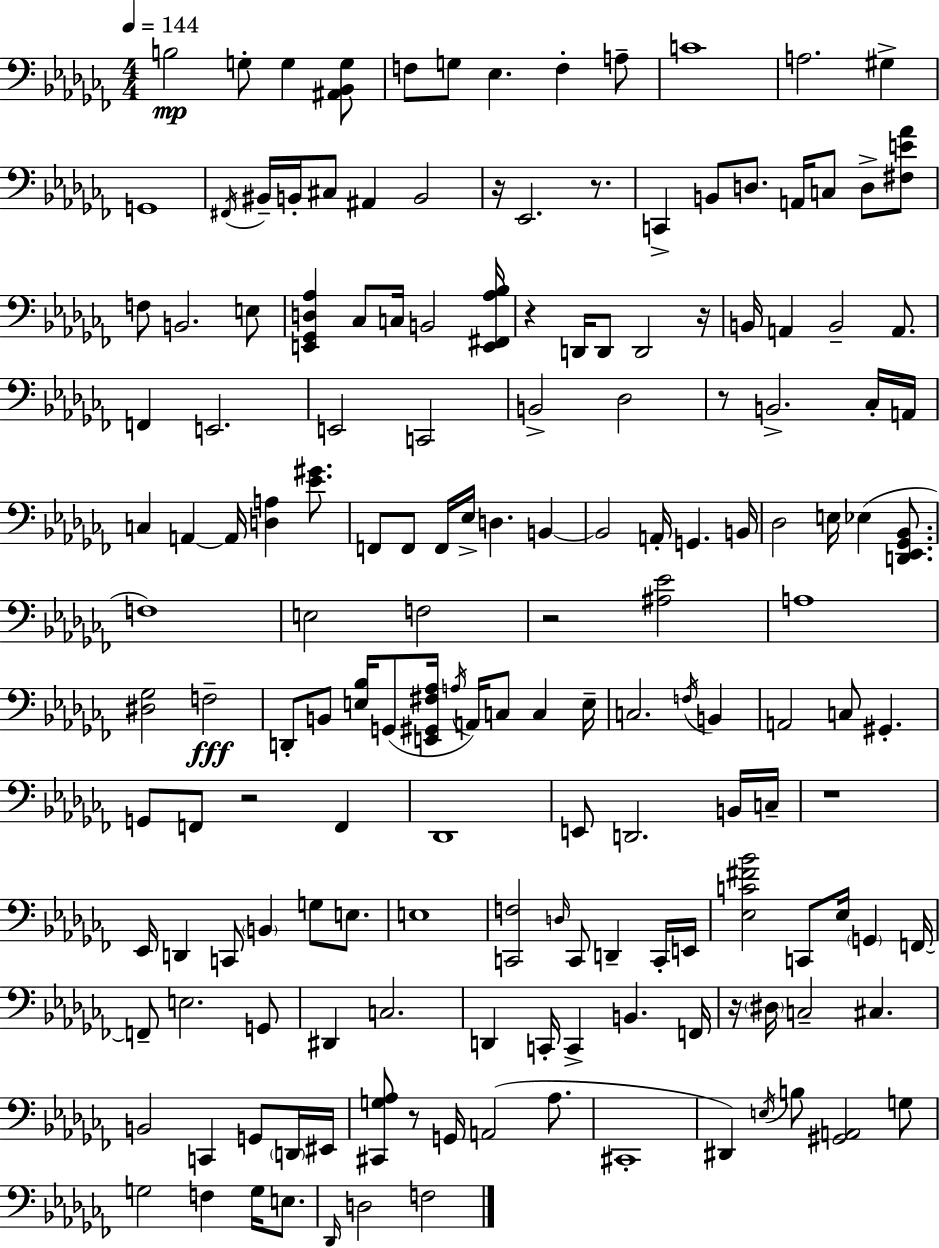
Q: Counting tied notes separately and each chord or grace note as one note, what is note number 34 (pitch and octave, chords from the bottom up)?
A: B2